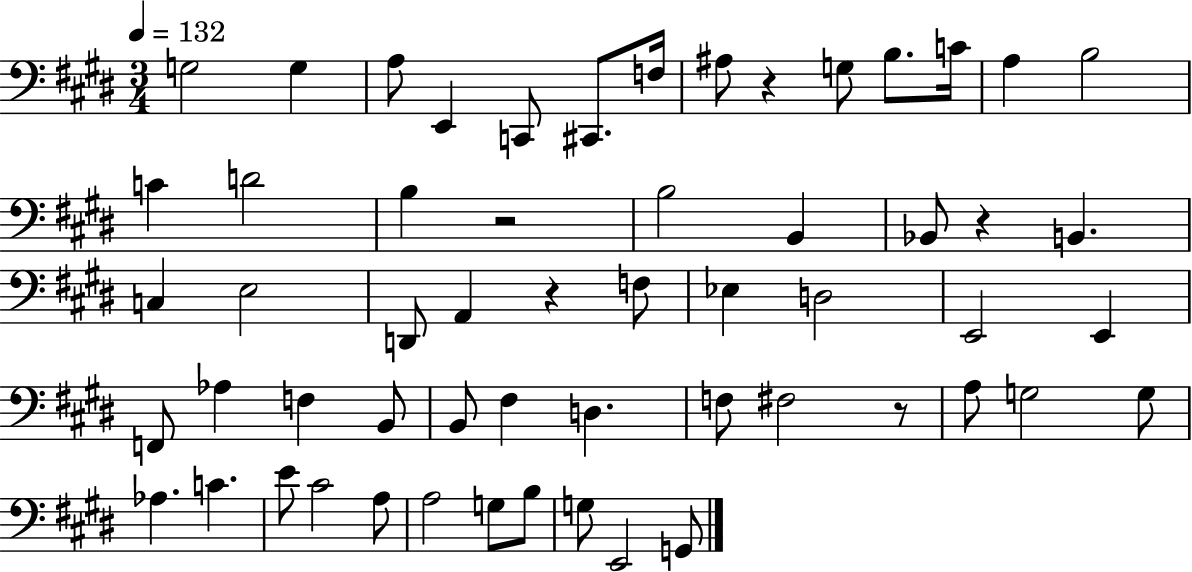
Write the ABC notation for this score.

X:1
T:
M:3/4
L:1/8
Q:1/4=132
K:E clef=bass
=G,4 =G,2 | A, E,,2 =C,, ^C,,3/2 =F,/2 | ^A, z2 =G, B,3/2 =C/2 | A,2 B,4 |
=C2 =D4 | B,2 z4 | B,4 B,,2 | _B,, z2 =B,,3 |
=C,2 E,4 | =D,, A,,2 z2 =F, | _E,2 =D,4 | E,,4 E,,2 |
=F,, _A,2 =F,2 B,, | B,, F,2 =D,3 | =F, ^F,4 z | A, =G,4 =G, |
_A,3 =C3 | E C4 A, | A,4 =G, B, | =G, E,,4 =G,, |]